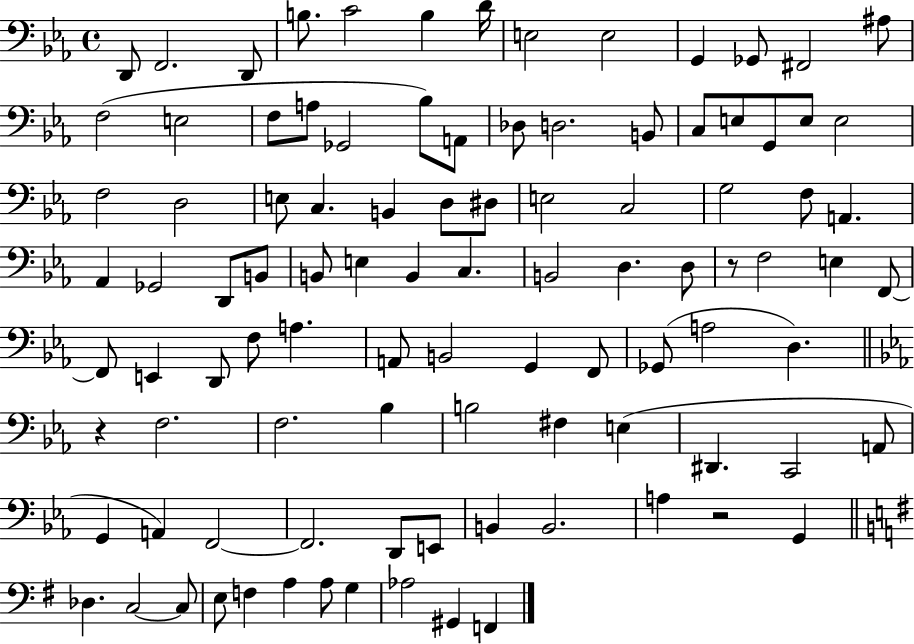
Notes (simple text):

D2/e F2/h. D2/e B3/e. C4/h B3/q D4/s E3/h E3/h G2/q Gb2/e F#2/h A#3/e F3/h E3/h F3/e A3/e Gb2/h Bb3/e A2/e Db3/e D3/h. B2/e C3/e E3/e G2/e E3/e E3/h F3/h D3/h E3/e C3/q. B2/q D3/e D#3/e E3/h C3/h G3/h F3/e A2/q. Ab2/q Gb2/h D2/e B2/e B2/e E3/q B2/q C3/q. B2/h D3/q. D3/e R/e F3/h E3/q F2/e F2/e E2/q D2/e F3/e A3/q. A2/e B2/h G2/q F2/e Gb2/e A3/h D3/q. R/q F3/h. F3/h. Bb3/q B3/h F#3/q E3/q D#2/q. C2/h A2/e G2/q A2/q F2/h F2/h. D2/e E2/e B2/q B2/h. A3/q R/h G2/q Db3/q. C3/h C3/e E3/e F3/q A3/q A3/e G3/q Ab3/h G#2/q F2/q